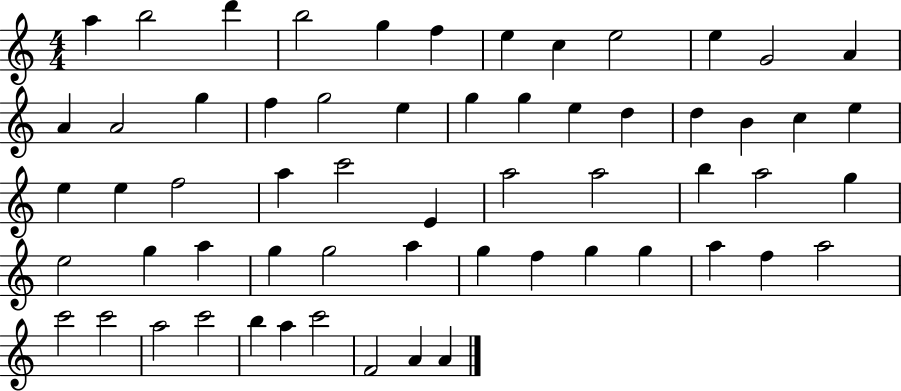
X:1
T:
M:4/4
L:1/8
K:C
a2 b4 d'2 | b4 g2 f2 | e2 c2 e4 | e2 G4 A2 |
A2 A4 g2 | f2 g4 e2 | g2 g2 e2 d2 | d2 B2 c2 e2 |
e2 e2 f4 | a2 c'4 E2 | a4 a4 | b2 a4 g2 |
e4 g2 a2 | g2 g4 a2 | g2 f2 g2 g2 | a2 f2 a4 |
c'4 c'4 | a4 c'4 | b2 a2 c'4 | F4 A2 A2 |]